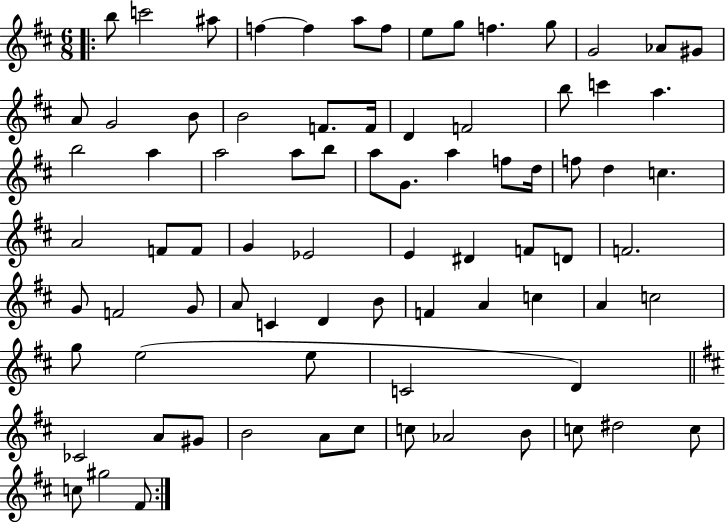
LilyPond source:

{
  \clef treble
  \numericTimeSignature
  \time 6/8
  \key d \major
  \repeat volta 2 { \bar ".|:" b''8 c'''2 ais''8 | f''4~ f''4 a''8 f''8 | e''8 g''8 f''4. g''8 | g'2 aes'8 gis'8 | \break a'8 g'2 b'8 | b'2 f'8. f'16 | d'4 f'2 | b''8 c'''4 a''4. | \break b''2 a''4 | a''2 a''8 b''8 | a''8 g'8. a''4 f''8 d''16 | f''8 d''4 c''4. | \break a'2 f'8 f'8 | g'4 ees'2 | e'4 dis'4 f'8 d'8 | f'2. | \break g'8 f'2 g'8 | a'8 c'4 d'4 b'8 | f'4 a'4 c''4 | a'4 c''2 | \break g''8 e''2( e''8 | c'2 d'4) | \bar "||" \break \key d \major ces'2 a'8 gis'8 | b'2 a'8 cis''8 | c''8 aes'2 b'8 | c''8 dis''2 c''8 | \break c''8 gis''2 fis'8 | }
}